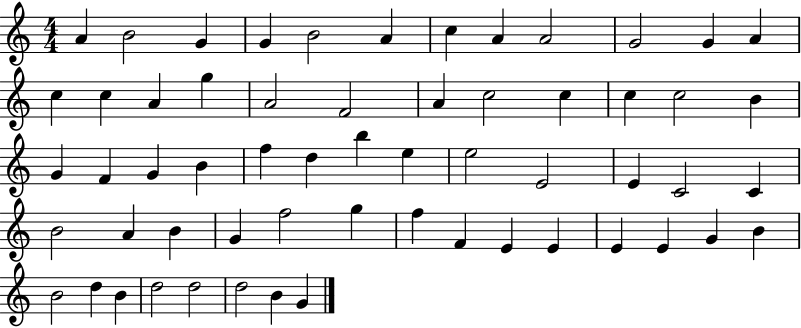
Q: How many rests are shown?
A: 0